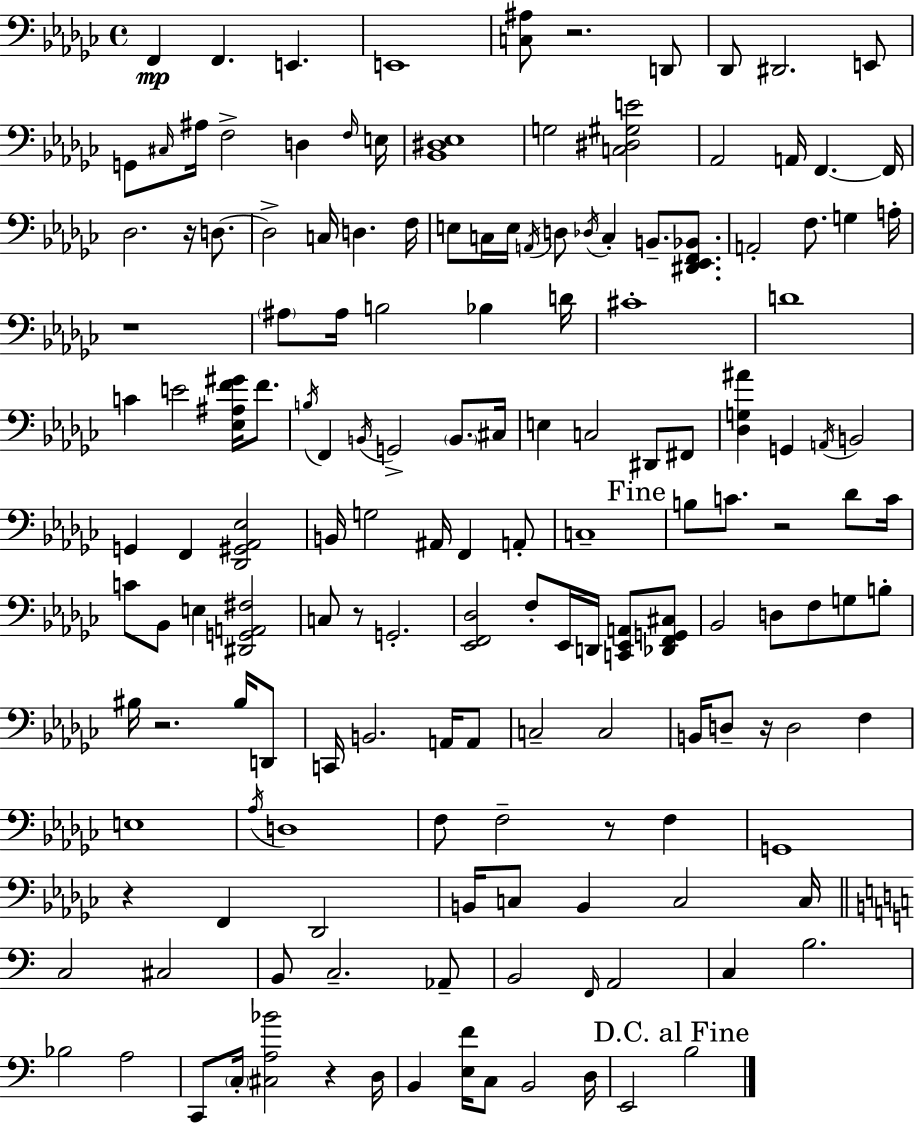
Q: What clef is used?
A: bass